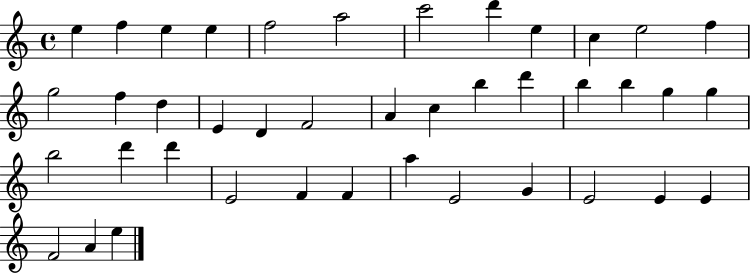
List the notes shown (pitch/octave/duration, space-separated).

E5/q F5/q E5/q E5/q F5/h A5/h C6/h D6/q E5/q C5/q E5/h F5/q G5/h F5/q D5/q E4/q D4/q F4/h A4/q C5/q B5/q D6/q B5/q B5/q G5/q G5/q B5/h D6/q D6/q E4/h F4/q F4/q A5/q E4/h G4/q E4/h E4/q E4/q F4/h A4/q E5/q